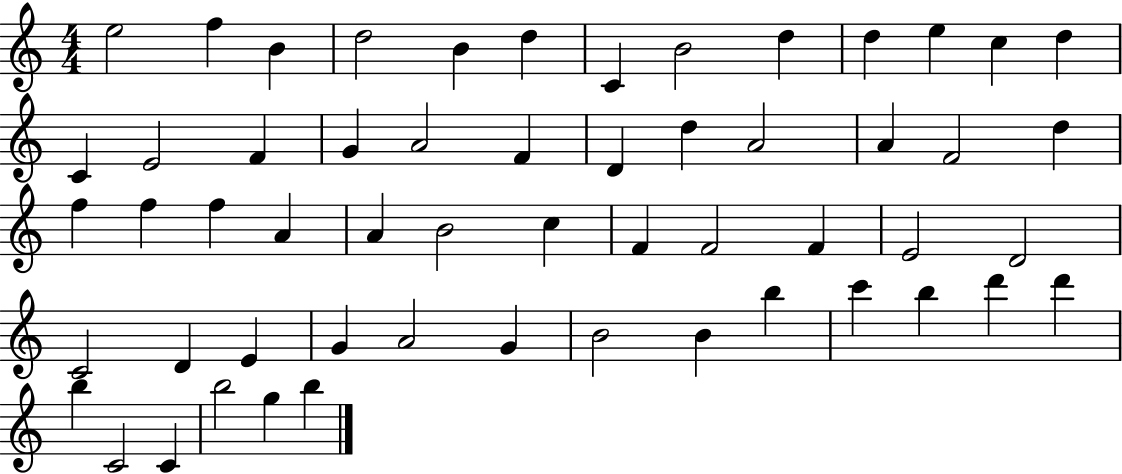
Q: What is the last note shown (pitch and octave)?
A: B5